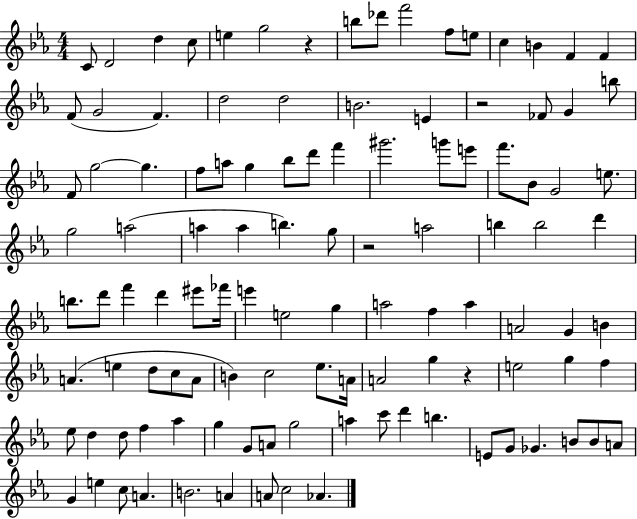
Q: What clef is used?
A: treble